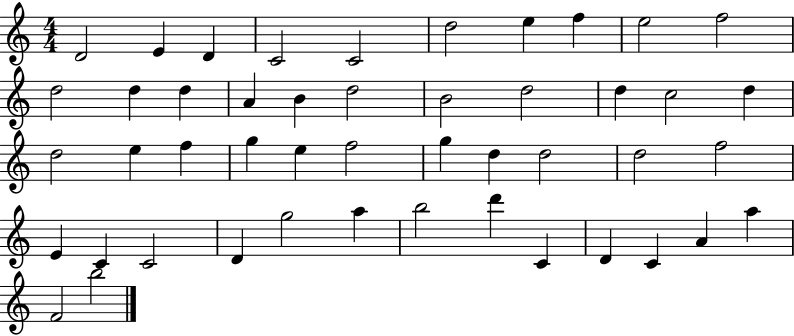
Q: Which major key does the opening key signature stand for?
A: C major